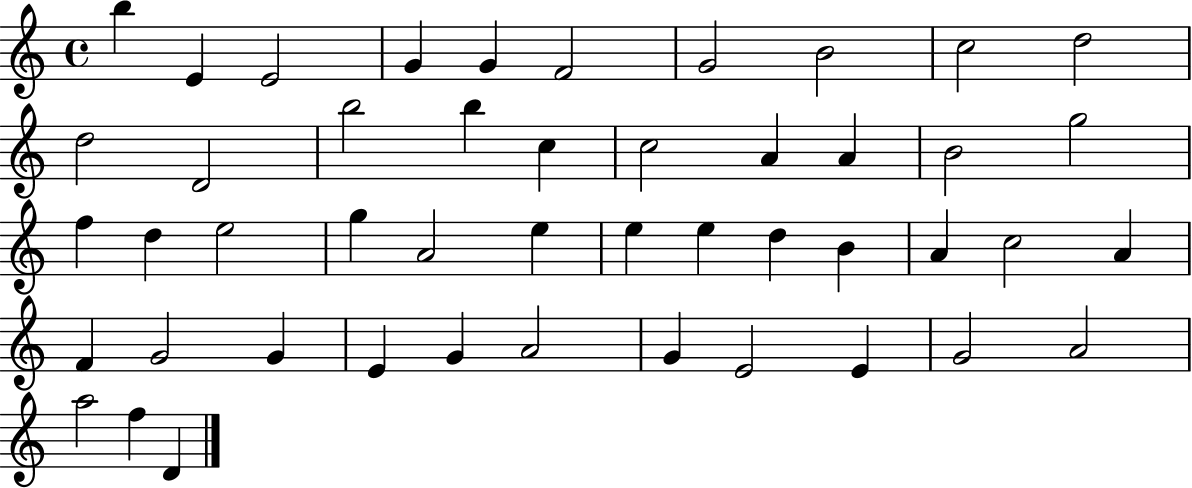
B5/q E4/q E4/h G4/q G4/q F4/h G4/h B4/h C5/h D5/h D5/h D4/h B5/h B5/q C5/q C5/h A4/q A4/q B4/h G5/h F5/q D5/q E5/h G5/q A4/h E5/q E5/q E5/q D5/q B4/q A4/q C5/h A4/q F4/q G4/h G4/q E4/q G4/q A4/h G4/q E4/h E4/q G4/h A4/h A5/h F5/q D4/q